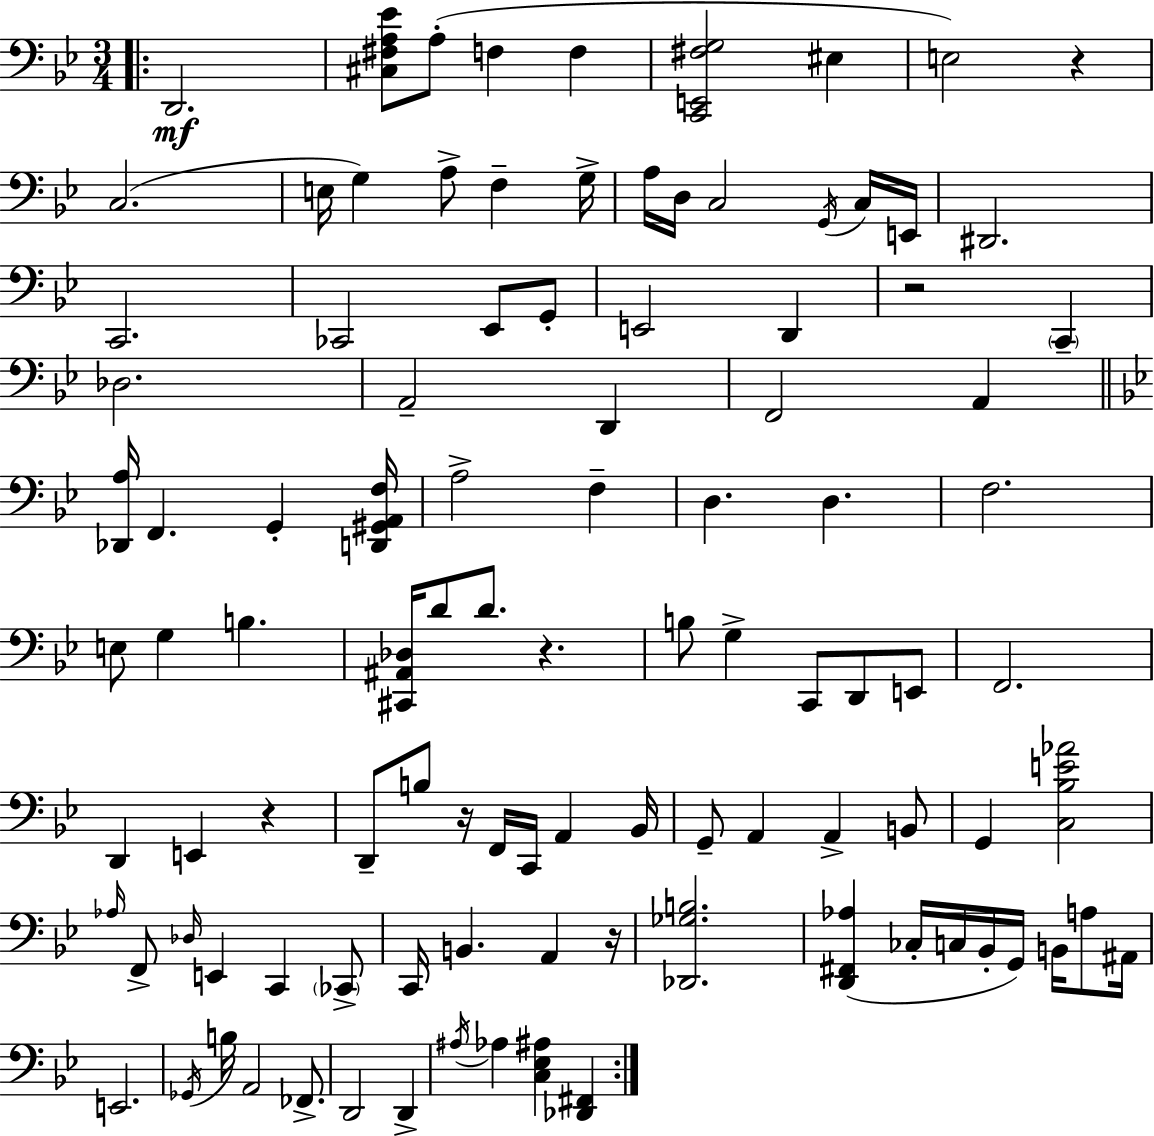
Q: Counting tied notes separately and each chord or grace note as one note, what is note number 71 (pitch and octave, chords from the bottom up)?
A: Db3